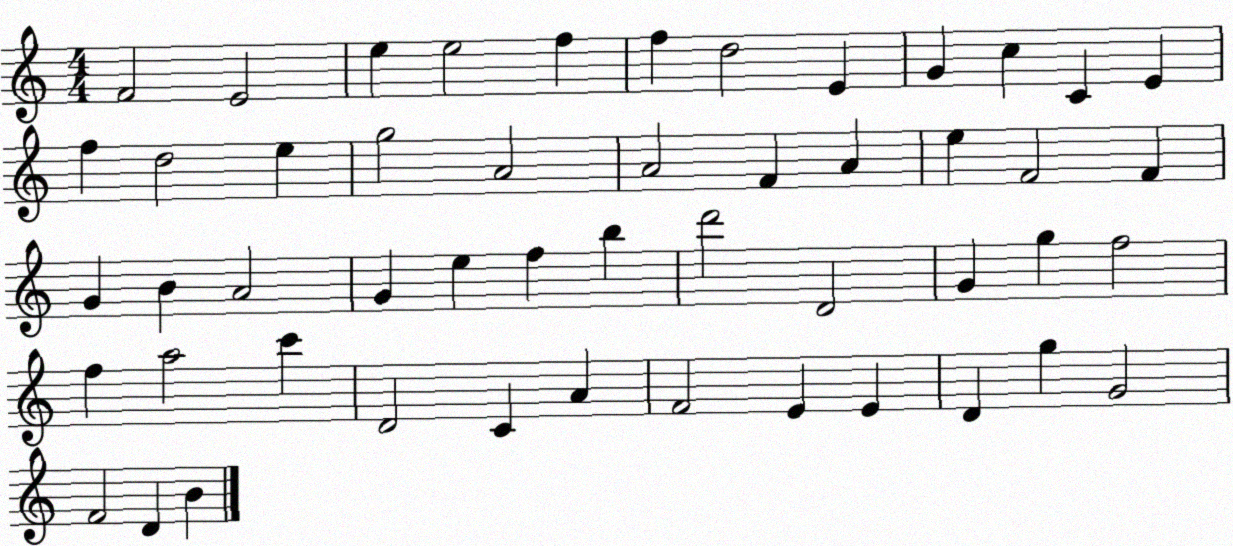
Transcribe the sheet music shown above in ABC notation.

X:1
T:
M:4/4
L:1/8
K:C
F4 E4 | e2 e4 f2 | f2 d4 E2 | G2 c2 C2 E2 |
f2 d4 e2 | g4 A4 | A4 F2 A2 | e2 F4 F2 |
G2 B2 A4 | G2 e2 f2 b2 | d'4 D4 | G2 g2 f4 |
f2 a4 c'2 | D4 C2 A2 | F4 E2 E2 | D2 g2 G4 |
F4 D2 B2 |]